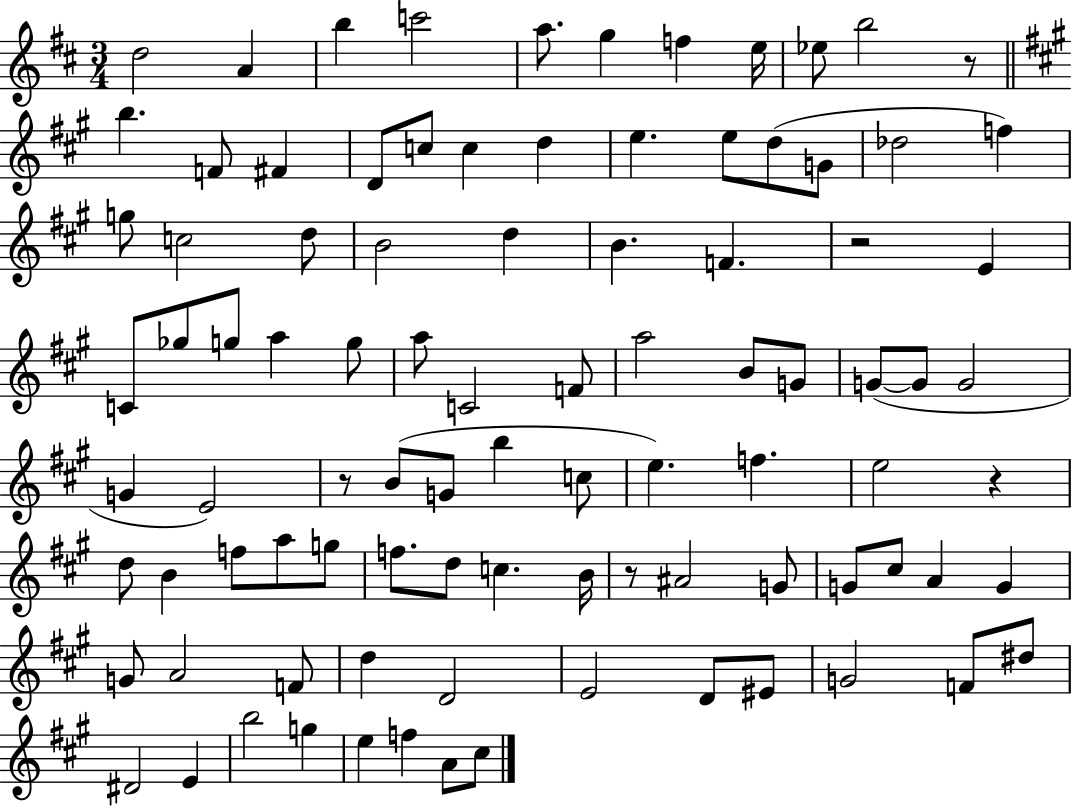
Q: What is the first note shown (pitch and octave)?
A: D5